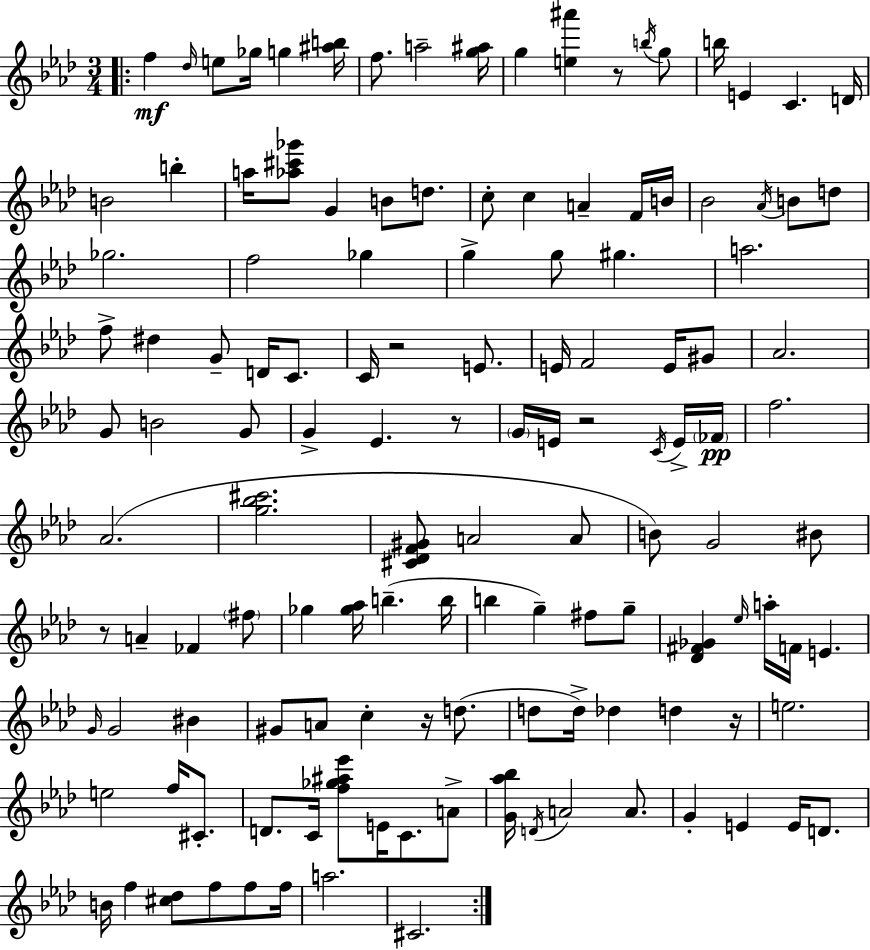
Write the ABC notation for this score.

X:1
T:
M:3/4
L:1/8
K:Ab
|: !mf!f2 {d/2} =e _g/2 =g2 [^a=b]/2 | f3/2 !tenuto!=a4 [g^a]/2 | g2 [=e^a']2 z {/=b/2} g | =b/2 =E2 C3 =D/2 |
=B4 .=b2 | =a/2 [_a^c'_g'] =G2 =B =d3/2 | .c c2 !tenuto!=A2 F/2 =B/2 | B4 {/A/2} =B =d |
_g6 | f4 _g2 | !accent!g2 g ^g3 | =a6 |
!accent!f ^d2 !tenuto!G =D/2 C3/2 | C/2 z4 =E3/2 | =E/2 F4 =E/2 ^G | A6 |
G =B4 G | !accent!G2 E3 z | G/2 =E/2 z4 {/C/2} !accent!=E/2 !pp!_F/2 | f6 |
(A6 | [gb^c']6 | [^CDF^G] =A4 =A | =B) G4 ^B |
z !tenuto!=A2 _F2 ^f | _g2 [_ga]/2 (!tenuto!=b3 =b/2 | =b2 !tenuto!g2) ^f !tenuto!g | [D^F_G]2 {e/2} .=a/2 =F/2 =E3 |
{G/2} G4 ^B2 | ^G =A .c2 z/2 (=d3/2 | =d !accent!=d/2) _d2 =d2 z/2 | =e6 |
=e4 f/2 .^C3/2 | =D3/2 C/2 [f_g^ae'] =E/2 C3/2 !accent!=A | [Gab]/2 {/=D/2} =A4 =A3/2 | .G2 =E2 =E/2 =D3/2 |
=B/2 f2 [^cd] f f f/2 | =a6 | ^C6 :|